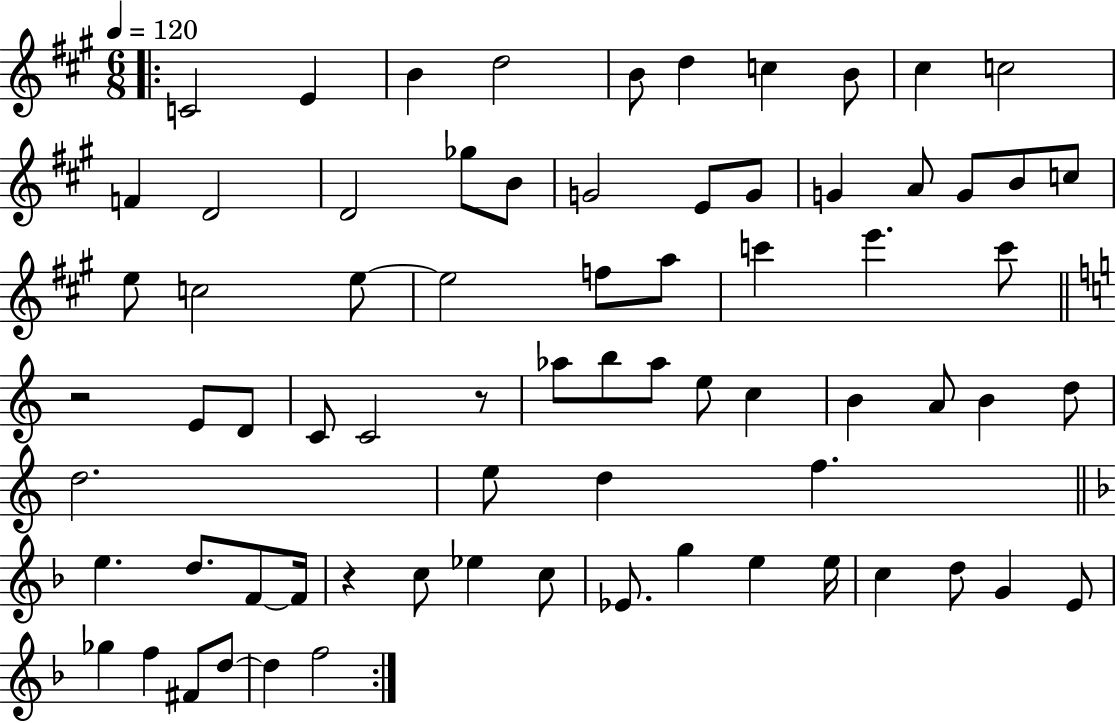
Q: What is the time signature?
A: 6/8